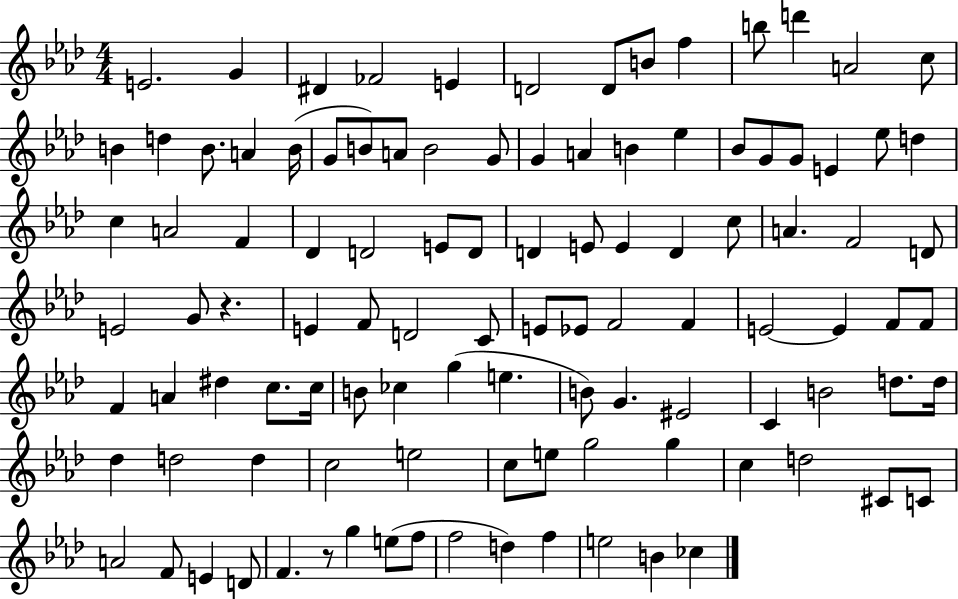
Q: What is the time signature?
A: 4/4